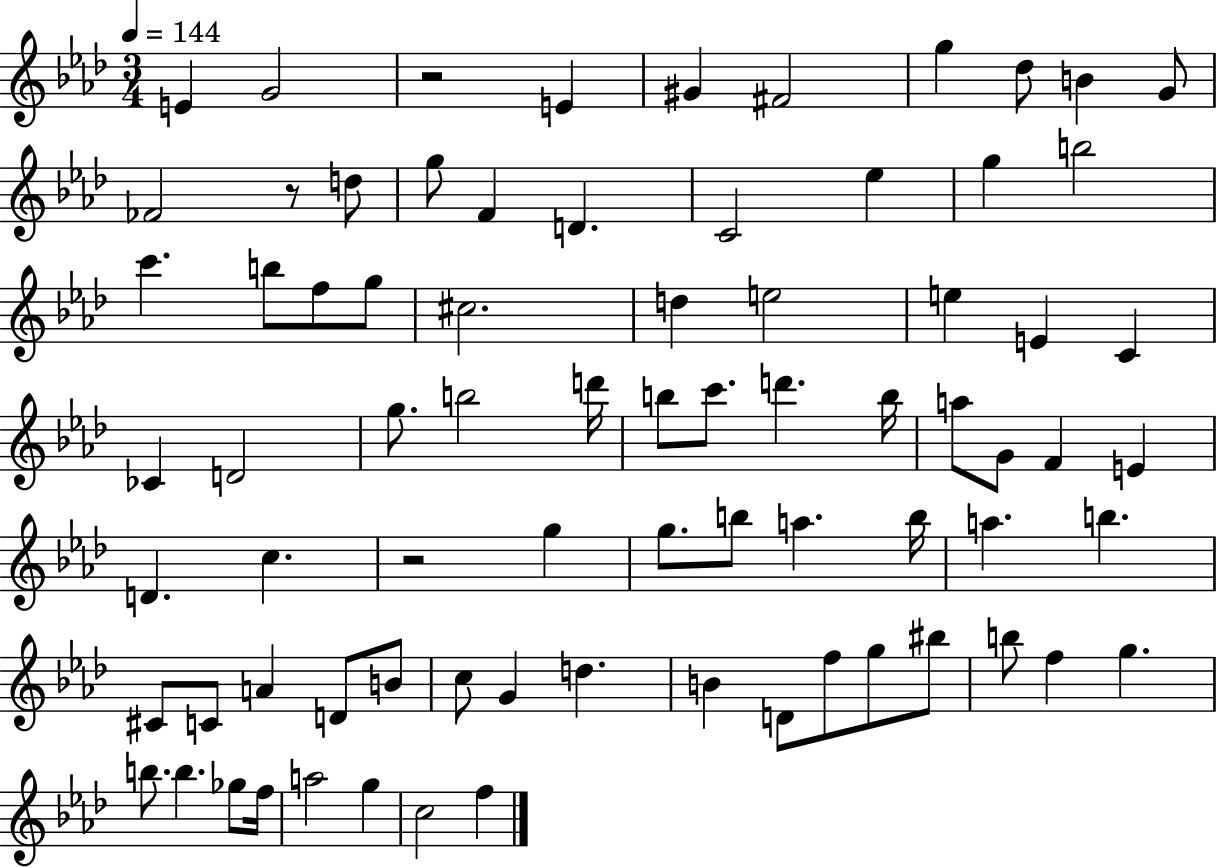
{
  \clef treble
  \numericTimeSignature
  \time 3/4
  \key aes \major
  \tempo 4 = 144
  e'4 g'2 | r2 e'4 | gis'4 fis'2 | g''4 des''8 b'4 g'8 | \break fes'2 r8 d''8 | g''8 f'4 d'4. | c'2 ees''4 | g''4 b''2 | \break c'''4. b''8 f''8 g''8 | cis''2. | d''4 e''2 | e''4 e'4 c'4 | \break ces'4 d'2 | g''8. b''2 d'''16 | b''8 c'''8. d'''4. b''16 | a''8 g'8 f'4 e'4 | \break d'4. c''4. | r2 g''4 | g''8. b''8 a''4. b''16 | a''4. b''4. | \break cis'8 c'8 a'4 d'8 b'8 | c''8 g'4 d''4. | b'4 d'8 f''8 g''8 bis''8 | b''8 f''4 g''4. | \break b''8. b''4. ges''8 f''16 | a''2 g''4 | c''2 f''4 | \bar "|."
}